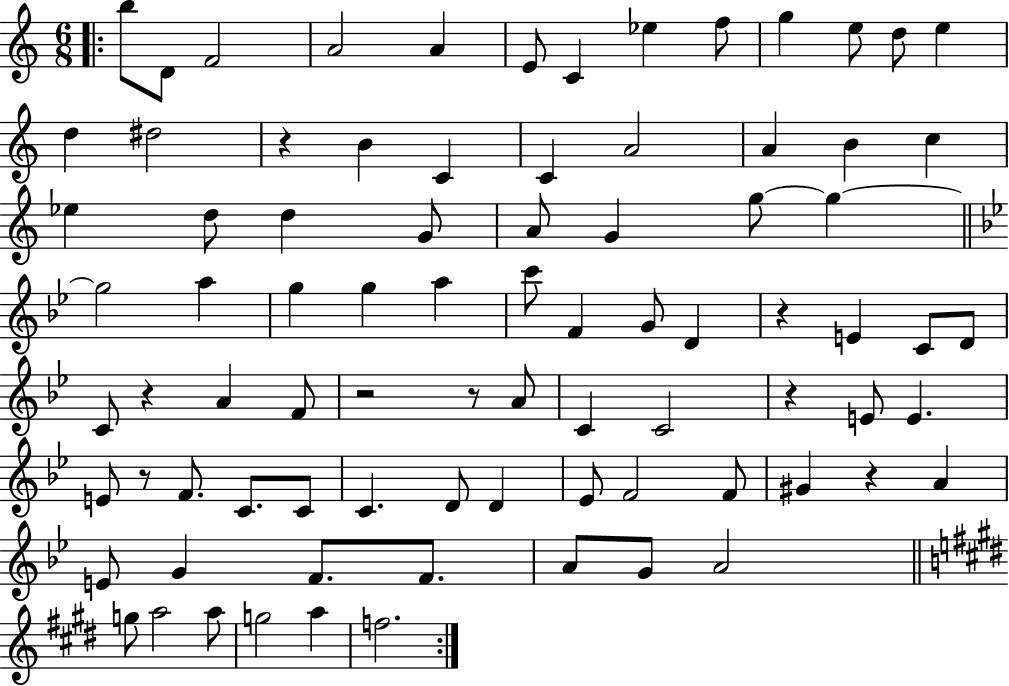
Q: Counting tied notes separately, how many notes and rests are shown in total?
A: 83